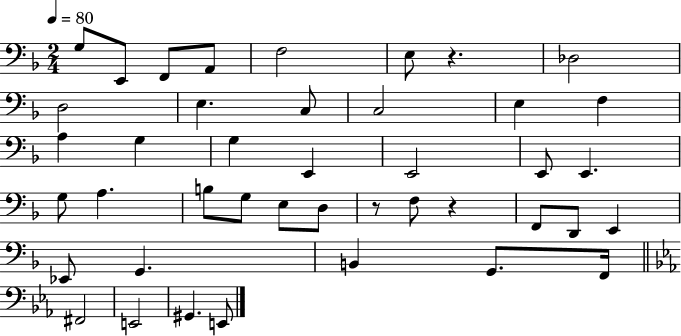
X:1
T:
M:2/4
L:1/8
Q:1/4=80
K:F clef=bass
G, E,, F,, A,, | F,4 | E, z3 | _D,4 |
D,4 | E,3 C, | C,4 | E,2 F,2 |
A,2 G,2 | G,2 E,,2 | E,,4 | E,, E,,3 |
G, A,3 | =B, G, E, D, | z F, z2 | F,, D,, E,,2 |
_E,, G,,3 | =B,,2 G,,3/2 F,,/2 ||
K:Eb clef=bass
^F,,4 | =E,,4 | ^G,,3 =E,, |]